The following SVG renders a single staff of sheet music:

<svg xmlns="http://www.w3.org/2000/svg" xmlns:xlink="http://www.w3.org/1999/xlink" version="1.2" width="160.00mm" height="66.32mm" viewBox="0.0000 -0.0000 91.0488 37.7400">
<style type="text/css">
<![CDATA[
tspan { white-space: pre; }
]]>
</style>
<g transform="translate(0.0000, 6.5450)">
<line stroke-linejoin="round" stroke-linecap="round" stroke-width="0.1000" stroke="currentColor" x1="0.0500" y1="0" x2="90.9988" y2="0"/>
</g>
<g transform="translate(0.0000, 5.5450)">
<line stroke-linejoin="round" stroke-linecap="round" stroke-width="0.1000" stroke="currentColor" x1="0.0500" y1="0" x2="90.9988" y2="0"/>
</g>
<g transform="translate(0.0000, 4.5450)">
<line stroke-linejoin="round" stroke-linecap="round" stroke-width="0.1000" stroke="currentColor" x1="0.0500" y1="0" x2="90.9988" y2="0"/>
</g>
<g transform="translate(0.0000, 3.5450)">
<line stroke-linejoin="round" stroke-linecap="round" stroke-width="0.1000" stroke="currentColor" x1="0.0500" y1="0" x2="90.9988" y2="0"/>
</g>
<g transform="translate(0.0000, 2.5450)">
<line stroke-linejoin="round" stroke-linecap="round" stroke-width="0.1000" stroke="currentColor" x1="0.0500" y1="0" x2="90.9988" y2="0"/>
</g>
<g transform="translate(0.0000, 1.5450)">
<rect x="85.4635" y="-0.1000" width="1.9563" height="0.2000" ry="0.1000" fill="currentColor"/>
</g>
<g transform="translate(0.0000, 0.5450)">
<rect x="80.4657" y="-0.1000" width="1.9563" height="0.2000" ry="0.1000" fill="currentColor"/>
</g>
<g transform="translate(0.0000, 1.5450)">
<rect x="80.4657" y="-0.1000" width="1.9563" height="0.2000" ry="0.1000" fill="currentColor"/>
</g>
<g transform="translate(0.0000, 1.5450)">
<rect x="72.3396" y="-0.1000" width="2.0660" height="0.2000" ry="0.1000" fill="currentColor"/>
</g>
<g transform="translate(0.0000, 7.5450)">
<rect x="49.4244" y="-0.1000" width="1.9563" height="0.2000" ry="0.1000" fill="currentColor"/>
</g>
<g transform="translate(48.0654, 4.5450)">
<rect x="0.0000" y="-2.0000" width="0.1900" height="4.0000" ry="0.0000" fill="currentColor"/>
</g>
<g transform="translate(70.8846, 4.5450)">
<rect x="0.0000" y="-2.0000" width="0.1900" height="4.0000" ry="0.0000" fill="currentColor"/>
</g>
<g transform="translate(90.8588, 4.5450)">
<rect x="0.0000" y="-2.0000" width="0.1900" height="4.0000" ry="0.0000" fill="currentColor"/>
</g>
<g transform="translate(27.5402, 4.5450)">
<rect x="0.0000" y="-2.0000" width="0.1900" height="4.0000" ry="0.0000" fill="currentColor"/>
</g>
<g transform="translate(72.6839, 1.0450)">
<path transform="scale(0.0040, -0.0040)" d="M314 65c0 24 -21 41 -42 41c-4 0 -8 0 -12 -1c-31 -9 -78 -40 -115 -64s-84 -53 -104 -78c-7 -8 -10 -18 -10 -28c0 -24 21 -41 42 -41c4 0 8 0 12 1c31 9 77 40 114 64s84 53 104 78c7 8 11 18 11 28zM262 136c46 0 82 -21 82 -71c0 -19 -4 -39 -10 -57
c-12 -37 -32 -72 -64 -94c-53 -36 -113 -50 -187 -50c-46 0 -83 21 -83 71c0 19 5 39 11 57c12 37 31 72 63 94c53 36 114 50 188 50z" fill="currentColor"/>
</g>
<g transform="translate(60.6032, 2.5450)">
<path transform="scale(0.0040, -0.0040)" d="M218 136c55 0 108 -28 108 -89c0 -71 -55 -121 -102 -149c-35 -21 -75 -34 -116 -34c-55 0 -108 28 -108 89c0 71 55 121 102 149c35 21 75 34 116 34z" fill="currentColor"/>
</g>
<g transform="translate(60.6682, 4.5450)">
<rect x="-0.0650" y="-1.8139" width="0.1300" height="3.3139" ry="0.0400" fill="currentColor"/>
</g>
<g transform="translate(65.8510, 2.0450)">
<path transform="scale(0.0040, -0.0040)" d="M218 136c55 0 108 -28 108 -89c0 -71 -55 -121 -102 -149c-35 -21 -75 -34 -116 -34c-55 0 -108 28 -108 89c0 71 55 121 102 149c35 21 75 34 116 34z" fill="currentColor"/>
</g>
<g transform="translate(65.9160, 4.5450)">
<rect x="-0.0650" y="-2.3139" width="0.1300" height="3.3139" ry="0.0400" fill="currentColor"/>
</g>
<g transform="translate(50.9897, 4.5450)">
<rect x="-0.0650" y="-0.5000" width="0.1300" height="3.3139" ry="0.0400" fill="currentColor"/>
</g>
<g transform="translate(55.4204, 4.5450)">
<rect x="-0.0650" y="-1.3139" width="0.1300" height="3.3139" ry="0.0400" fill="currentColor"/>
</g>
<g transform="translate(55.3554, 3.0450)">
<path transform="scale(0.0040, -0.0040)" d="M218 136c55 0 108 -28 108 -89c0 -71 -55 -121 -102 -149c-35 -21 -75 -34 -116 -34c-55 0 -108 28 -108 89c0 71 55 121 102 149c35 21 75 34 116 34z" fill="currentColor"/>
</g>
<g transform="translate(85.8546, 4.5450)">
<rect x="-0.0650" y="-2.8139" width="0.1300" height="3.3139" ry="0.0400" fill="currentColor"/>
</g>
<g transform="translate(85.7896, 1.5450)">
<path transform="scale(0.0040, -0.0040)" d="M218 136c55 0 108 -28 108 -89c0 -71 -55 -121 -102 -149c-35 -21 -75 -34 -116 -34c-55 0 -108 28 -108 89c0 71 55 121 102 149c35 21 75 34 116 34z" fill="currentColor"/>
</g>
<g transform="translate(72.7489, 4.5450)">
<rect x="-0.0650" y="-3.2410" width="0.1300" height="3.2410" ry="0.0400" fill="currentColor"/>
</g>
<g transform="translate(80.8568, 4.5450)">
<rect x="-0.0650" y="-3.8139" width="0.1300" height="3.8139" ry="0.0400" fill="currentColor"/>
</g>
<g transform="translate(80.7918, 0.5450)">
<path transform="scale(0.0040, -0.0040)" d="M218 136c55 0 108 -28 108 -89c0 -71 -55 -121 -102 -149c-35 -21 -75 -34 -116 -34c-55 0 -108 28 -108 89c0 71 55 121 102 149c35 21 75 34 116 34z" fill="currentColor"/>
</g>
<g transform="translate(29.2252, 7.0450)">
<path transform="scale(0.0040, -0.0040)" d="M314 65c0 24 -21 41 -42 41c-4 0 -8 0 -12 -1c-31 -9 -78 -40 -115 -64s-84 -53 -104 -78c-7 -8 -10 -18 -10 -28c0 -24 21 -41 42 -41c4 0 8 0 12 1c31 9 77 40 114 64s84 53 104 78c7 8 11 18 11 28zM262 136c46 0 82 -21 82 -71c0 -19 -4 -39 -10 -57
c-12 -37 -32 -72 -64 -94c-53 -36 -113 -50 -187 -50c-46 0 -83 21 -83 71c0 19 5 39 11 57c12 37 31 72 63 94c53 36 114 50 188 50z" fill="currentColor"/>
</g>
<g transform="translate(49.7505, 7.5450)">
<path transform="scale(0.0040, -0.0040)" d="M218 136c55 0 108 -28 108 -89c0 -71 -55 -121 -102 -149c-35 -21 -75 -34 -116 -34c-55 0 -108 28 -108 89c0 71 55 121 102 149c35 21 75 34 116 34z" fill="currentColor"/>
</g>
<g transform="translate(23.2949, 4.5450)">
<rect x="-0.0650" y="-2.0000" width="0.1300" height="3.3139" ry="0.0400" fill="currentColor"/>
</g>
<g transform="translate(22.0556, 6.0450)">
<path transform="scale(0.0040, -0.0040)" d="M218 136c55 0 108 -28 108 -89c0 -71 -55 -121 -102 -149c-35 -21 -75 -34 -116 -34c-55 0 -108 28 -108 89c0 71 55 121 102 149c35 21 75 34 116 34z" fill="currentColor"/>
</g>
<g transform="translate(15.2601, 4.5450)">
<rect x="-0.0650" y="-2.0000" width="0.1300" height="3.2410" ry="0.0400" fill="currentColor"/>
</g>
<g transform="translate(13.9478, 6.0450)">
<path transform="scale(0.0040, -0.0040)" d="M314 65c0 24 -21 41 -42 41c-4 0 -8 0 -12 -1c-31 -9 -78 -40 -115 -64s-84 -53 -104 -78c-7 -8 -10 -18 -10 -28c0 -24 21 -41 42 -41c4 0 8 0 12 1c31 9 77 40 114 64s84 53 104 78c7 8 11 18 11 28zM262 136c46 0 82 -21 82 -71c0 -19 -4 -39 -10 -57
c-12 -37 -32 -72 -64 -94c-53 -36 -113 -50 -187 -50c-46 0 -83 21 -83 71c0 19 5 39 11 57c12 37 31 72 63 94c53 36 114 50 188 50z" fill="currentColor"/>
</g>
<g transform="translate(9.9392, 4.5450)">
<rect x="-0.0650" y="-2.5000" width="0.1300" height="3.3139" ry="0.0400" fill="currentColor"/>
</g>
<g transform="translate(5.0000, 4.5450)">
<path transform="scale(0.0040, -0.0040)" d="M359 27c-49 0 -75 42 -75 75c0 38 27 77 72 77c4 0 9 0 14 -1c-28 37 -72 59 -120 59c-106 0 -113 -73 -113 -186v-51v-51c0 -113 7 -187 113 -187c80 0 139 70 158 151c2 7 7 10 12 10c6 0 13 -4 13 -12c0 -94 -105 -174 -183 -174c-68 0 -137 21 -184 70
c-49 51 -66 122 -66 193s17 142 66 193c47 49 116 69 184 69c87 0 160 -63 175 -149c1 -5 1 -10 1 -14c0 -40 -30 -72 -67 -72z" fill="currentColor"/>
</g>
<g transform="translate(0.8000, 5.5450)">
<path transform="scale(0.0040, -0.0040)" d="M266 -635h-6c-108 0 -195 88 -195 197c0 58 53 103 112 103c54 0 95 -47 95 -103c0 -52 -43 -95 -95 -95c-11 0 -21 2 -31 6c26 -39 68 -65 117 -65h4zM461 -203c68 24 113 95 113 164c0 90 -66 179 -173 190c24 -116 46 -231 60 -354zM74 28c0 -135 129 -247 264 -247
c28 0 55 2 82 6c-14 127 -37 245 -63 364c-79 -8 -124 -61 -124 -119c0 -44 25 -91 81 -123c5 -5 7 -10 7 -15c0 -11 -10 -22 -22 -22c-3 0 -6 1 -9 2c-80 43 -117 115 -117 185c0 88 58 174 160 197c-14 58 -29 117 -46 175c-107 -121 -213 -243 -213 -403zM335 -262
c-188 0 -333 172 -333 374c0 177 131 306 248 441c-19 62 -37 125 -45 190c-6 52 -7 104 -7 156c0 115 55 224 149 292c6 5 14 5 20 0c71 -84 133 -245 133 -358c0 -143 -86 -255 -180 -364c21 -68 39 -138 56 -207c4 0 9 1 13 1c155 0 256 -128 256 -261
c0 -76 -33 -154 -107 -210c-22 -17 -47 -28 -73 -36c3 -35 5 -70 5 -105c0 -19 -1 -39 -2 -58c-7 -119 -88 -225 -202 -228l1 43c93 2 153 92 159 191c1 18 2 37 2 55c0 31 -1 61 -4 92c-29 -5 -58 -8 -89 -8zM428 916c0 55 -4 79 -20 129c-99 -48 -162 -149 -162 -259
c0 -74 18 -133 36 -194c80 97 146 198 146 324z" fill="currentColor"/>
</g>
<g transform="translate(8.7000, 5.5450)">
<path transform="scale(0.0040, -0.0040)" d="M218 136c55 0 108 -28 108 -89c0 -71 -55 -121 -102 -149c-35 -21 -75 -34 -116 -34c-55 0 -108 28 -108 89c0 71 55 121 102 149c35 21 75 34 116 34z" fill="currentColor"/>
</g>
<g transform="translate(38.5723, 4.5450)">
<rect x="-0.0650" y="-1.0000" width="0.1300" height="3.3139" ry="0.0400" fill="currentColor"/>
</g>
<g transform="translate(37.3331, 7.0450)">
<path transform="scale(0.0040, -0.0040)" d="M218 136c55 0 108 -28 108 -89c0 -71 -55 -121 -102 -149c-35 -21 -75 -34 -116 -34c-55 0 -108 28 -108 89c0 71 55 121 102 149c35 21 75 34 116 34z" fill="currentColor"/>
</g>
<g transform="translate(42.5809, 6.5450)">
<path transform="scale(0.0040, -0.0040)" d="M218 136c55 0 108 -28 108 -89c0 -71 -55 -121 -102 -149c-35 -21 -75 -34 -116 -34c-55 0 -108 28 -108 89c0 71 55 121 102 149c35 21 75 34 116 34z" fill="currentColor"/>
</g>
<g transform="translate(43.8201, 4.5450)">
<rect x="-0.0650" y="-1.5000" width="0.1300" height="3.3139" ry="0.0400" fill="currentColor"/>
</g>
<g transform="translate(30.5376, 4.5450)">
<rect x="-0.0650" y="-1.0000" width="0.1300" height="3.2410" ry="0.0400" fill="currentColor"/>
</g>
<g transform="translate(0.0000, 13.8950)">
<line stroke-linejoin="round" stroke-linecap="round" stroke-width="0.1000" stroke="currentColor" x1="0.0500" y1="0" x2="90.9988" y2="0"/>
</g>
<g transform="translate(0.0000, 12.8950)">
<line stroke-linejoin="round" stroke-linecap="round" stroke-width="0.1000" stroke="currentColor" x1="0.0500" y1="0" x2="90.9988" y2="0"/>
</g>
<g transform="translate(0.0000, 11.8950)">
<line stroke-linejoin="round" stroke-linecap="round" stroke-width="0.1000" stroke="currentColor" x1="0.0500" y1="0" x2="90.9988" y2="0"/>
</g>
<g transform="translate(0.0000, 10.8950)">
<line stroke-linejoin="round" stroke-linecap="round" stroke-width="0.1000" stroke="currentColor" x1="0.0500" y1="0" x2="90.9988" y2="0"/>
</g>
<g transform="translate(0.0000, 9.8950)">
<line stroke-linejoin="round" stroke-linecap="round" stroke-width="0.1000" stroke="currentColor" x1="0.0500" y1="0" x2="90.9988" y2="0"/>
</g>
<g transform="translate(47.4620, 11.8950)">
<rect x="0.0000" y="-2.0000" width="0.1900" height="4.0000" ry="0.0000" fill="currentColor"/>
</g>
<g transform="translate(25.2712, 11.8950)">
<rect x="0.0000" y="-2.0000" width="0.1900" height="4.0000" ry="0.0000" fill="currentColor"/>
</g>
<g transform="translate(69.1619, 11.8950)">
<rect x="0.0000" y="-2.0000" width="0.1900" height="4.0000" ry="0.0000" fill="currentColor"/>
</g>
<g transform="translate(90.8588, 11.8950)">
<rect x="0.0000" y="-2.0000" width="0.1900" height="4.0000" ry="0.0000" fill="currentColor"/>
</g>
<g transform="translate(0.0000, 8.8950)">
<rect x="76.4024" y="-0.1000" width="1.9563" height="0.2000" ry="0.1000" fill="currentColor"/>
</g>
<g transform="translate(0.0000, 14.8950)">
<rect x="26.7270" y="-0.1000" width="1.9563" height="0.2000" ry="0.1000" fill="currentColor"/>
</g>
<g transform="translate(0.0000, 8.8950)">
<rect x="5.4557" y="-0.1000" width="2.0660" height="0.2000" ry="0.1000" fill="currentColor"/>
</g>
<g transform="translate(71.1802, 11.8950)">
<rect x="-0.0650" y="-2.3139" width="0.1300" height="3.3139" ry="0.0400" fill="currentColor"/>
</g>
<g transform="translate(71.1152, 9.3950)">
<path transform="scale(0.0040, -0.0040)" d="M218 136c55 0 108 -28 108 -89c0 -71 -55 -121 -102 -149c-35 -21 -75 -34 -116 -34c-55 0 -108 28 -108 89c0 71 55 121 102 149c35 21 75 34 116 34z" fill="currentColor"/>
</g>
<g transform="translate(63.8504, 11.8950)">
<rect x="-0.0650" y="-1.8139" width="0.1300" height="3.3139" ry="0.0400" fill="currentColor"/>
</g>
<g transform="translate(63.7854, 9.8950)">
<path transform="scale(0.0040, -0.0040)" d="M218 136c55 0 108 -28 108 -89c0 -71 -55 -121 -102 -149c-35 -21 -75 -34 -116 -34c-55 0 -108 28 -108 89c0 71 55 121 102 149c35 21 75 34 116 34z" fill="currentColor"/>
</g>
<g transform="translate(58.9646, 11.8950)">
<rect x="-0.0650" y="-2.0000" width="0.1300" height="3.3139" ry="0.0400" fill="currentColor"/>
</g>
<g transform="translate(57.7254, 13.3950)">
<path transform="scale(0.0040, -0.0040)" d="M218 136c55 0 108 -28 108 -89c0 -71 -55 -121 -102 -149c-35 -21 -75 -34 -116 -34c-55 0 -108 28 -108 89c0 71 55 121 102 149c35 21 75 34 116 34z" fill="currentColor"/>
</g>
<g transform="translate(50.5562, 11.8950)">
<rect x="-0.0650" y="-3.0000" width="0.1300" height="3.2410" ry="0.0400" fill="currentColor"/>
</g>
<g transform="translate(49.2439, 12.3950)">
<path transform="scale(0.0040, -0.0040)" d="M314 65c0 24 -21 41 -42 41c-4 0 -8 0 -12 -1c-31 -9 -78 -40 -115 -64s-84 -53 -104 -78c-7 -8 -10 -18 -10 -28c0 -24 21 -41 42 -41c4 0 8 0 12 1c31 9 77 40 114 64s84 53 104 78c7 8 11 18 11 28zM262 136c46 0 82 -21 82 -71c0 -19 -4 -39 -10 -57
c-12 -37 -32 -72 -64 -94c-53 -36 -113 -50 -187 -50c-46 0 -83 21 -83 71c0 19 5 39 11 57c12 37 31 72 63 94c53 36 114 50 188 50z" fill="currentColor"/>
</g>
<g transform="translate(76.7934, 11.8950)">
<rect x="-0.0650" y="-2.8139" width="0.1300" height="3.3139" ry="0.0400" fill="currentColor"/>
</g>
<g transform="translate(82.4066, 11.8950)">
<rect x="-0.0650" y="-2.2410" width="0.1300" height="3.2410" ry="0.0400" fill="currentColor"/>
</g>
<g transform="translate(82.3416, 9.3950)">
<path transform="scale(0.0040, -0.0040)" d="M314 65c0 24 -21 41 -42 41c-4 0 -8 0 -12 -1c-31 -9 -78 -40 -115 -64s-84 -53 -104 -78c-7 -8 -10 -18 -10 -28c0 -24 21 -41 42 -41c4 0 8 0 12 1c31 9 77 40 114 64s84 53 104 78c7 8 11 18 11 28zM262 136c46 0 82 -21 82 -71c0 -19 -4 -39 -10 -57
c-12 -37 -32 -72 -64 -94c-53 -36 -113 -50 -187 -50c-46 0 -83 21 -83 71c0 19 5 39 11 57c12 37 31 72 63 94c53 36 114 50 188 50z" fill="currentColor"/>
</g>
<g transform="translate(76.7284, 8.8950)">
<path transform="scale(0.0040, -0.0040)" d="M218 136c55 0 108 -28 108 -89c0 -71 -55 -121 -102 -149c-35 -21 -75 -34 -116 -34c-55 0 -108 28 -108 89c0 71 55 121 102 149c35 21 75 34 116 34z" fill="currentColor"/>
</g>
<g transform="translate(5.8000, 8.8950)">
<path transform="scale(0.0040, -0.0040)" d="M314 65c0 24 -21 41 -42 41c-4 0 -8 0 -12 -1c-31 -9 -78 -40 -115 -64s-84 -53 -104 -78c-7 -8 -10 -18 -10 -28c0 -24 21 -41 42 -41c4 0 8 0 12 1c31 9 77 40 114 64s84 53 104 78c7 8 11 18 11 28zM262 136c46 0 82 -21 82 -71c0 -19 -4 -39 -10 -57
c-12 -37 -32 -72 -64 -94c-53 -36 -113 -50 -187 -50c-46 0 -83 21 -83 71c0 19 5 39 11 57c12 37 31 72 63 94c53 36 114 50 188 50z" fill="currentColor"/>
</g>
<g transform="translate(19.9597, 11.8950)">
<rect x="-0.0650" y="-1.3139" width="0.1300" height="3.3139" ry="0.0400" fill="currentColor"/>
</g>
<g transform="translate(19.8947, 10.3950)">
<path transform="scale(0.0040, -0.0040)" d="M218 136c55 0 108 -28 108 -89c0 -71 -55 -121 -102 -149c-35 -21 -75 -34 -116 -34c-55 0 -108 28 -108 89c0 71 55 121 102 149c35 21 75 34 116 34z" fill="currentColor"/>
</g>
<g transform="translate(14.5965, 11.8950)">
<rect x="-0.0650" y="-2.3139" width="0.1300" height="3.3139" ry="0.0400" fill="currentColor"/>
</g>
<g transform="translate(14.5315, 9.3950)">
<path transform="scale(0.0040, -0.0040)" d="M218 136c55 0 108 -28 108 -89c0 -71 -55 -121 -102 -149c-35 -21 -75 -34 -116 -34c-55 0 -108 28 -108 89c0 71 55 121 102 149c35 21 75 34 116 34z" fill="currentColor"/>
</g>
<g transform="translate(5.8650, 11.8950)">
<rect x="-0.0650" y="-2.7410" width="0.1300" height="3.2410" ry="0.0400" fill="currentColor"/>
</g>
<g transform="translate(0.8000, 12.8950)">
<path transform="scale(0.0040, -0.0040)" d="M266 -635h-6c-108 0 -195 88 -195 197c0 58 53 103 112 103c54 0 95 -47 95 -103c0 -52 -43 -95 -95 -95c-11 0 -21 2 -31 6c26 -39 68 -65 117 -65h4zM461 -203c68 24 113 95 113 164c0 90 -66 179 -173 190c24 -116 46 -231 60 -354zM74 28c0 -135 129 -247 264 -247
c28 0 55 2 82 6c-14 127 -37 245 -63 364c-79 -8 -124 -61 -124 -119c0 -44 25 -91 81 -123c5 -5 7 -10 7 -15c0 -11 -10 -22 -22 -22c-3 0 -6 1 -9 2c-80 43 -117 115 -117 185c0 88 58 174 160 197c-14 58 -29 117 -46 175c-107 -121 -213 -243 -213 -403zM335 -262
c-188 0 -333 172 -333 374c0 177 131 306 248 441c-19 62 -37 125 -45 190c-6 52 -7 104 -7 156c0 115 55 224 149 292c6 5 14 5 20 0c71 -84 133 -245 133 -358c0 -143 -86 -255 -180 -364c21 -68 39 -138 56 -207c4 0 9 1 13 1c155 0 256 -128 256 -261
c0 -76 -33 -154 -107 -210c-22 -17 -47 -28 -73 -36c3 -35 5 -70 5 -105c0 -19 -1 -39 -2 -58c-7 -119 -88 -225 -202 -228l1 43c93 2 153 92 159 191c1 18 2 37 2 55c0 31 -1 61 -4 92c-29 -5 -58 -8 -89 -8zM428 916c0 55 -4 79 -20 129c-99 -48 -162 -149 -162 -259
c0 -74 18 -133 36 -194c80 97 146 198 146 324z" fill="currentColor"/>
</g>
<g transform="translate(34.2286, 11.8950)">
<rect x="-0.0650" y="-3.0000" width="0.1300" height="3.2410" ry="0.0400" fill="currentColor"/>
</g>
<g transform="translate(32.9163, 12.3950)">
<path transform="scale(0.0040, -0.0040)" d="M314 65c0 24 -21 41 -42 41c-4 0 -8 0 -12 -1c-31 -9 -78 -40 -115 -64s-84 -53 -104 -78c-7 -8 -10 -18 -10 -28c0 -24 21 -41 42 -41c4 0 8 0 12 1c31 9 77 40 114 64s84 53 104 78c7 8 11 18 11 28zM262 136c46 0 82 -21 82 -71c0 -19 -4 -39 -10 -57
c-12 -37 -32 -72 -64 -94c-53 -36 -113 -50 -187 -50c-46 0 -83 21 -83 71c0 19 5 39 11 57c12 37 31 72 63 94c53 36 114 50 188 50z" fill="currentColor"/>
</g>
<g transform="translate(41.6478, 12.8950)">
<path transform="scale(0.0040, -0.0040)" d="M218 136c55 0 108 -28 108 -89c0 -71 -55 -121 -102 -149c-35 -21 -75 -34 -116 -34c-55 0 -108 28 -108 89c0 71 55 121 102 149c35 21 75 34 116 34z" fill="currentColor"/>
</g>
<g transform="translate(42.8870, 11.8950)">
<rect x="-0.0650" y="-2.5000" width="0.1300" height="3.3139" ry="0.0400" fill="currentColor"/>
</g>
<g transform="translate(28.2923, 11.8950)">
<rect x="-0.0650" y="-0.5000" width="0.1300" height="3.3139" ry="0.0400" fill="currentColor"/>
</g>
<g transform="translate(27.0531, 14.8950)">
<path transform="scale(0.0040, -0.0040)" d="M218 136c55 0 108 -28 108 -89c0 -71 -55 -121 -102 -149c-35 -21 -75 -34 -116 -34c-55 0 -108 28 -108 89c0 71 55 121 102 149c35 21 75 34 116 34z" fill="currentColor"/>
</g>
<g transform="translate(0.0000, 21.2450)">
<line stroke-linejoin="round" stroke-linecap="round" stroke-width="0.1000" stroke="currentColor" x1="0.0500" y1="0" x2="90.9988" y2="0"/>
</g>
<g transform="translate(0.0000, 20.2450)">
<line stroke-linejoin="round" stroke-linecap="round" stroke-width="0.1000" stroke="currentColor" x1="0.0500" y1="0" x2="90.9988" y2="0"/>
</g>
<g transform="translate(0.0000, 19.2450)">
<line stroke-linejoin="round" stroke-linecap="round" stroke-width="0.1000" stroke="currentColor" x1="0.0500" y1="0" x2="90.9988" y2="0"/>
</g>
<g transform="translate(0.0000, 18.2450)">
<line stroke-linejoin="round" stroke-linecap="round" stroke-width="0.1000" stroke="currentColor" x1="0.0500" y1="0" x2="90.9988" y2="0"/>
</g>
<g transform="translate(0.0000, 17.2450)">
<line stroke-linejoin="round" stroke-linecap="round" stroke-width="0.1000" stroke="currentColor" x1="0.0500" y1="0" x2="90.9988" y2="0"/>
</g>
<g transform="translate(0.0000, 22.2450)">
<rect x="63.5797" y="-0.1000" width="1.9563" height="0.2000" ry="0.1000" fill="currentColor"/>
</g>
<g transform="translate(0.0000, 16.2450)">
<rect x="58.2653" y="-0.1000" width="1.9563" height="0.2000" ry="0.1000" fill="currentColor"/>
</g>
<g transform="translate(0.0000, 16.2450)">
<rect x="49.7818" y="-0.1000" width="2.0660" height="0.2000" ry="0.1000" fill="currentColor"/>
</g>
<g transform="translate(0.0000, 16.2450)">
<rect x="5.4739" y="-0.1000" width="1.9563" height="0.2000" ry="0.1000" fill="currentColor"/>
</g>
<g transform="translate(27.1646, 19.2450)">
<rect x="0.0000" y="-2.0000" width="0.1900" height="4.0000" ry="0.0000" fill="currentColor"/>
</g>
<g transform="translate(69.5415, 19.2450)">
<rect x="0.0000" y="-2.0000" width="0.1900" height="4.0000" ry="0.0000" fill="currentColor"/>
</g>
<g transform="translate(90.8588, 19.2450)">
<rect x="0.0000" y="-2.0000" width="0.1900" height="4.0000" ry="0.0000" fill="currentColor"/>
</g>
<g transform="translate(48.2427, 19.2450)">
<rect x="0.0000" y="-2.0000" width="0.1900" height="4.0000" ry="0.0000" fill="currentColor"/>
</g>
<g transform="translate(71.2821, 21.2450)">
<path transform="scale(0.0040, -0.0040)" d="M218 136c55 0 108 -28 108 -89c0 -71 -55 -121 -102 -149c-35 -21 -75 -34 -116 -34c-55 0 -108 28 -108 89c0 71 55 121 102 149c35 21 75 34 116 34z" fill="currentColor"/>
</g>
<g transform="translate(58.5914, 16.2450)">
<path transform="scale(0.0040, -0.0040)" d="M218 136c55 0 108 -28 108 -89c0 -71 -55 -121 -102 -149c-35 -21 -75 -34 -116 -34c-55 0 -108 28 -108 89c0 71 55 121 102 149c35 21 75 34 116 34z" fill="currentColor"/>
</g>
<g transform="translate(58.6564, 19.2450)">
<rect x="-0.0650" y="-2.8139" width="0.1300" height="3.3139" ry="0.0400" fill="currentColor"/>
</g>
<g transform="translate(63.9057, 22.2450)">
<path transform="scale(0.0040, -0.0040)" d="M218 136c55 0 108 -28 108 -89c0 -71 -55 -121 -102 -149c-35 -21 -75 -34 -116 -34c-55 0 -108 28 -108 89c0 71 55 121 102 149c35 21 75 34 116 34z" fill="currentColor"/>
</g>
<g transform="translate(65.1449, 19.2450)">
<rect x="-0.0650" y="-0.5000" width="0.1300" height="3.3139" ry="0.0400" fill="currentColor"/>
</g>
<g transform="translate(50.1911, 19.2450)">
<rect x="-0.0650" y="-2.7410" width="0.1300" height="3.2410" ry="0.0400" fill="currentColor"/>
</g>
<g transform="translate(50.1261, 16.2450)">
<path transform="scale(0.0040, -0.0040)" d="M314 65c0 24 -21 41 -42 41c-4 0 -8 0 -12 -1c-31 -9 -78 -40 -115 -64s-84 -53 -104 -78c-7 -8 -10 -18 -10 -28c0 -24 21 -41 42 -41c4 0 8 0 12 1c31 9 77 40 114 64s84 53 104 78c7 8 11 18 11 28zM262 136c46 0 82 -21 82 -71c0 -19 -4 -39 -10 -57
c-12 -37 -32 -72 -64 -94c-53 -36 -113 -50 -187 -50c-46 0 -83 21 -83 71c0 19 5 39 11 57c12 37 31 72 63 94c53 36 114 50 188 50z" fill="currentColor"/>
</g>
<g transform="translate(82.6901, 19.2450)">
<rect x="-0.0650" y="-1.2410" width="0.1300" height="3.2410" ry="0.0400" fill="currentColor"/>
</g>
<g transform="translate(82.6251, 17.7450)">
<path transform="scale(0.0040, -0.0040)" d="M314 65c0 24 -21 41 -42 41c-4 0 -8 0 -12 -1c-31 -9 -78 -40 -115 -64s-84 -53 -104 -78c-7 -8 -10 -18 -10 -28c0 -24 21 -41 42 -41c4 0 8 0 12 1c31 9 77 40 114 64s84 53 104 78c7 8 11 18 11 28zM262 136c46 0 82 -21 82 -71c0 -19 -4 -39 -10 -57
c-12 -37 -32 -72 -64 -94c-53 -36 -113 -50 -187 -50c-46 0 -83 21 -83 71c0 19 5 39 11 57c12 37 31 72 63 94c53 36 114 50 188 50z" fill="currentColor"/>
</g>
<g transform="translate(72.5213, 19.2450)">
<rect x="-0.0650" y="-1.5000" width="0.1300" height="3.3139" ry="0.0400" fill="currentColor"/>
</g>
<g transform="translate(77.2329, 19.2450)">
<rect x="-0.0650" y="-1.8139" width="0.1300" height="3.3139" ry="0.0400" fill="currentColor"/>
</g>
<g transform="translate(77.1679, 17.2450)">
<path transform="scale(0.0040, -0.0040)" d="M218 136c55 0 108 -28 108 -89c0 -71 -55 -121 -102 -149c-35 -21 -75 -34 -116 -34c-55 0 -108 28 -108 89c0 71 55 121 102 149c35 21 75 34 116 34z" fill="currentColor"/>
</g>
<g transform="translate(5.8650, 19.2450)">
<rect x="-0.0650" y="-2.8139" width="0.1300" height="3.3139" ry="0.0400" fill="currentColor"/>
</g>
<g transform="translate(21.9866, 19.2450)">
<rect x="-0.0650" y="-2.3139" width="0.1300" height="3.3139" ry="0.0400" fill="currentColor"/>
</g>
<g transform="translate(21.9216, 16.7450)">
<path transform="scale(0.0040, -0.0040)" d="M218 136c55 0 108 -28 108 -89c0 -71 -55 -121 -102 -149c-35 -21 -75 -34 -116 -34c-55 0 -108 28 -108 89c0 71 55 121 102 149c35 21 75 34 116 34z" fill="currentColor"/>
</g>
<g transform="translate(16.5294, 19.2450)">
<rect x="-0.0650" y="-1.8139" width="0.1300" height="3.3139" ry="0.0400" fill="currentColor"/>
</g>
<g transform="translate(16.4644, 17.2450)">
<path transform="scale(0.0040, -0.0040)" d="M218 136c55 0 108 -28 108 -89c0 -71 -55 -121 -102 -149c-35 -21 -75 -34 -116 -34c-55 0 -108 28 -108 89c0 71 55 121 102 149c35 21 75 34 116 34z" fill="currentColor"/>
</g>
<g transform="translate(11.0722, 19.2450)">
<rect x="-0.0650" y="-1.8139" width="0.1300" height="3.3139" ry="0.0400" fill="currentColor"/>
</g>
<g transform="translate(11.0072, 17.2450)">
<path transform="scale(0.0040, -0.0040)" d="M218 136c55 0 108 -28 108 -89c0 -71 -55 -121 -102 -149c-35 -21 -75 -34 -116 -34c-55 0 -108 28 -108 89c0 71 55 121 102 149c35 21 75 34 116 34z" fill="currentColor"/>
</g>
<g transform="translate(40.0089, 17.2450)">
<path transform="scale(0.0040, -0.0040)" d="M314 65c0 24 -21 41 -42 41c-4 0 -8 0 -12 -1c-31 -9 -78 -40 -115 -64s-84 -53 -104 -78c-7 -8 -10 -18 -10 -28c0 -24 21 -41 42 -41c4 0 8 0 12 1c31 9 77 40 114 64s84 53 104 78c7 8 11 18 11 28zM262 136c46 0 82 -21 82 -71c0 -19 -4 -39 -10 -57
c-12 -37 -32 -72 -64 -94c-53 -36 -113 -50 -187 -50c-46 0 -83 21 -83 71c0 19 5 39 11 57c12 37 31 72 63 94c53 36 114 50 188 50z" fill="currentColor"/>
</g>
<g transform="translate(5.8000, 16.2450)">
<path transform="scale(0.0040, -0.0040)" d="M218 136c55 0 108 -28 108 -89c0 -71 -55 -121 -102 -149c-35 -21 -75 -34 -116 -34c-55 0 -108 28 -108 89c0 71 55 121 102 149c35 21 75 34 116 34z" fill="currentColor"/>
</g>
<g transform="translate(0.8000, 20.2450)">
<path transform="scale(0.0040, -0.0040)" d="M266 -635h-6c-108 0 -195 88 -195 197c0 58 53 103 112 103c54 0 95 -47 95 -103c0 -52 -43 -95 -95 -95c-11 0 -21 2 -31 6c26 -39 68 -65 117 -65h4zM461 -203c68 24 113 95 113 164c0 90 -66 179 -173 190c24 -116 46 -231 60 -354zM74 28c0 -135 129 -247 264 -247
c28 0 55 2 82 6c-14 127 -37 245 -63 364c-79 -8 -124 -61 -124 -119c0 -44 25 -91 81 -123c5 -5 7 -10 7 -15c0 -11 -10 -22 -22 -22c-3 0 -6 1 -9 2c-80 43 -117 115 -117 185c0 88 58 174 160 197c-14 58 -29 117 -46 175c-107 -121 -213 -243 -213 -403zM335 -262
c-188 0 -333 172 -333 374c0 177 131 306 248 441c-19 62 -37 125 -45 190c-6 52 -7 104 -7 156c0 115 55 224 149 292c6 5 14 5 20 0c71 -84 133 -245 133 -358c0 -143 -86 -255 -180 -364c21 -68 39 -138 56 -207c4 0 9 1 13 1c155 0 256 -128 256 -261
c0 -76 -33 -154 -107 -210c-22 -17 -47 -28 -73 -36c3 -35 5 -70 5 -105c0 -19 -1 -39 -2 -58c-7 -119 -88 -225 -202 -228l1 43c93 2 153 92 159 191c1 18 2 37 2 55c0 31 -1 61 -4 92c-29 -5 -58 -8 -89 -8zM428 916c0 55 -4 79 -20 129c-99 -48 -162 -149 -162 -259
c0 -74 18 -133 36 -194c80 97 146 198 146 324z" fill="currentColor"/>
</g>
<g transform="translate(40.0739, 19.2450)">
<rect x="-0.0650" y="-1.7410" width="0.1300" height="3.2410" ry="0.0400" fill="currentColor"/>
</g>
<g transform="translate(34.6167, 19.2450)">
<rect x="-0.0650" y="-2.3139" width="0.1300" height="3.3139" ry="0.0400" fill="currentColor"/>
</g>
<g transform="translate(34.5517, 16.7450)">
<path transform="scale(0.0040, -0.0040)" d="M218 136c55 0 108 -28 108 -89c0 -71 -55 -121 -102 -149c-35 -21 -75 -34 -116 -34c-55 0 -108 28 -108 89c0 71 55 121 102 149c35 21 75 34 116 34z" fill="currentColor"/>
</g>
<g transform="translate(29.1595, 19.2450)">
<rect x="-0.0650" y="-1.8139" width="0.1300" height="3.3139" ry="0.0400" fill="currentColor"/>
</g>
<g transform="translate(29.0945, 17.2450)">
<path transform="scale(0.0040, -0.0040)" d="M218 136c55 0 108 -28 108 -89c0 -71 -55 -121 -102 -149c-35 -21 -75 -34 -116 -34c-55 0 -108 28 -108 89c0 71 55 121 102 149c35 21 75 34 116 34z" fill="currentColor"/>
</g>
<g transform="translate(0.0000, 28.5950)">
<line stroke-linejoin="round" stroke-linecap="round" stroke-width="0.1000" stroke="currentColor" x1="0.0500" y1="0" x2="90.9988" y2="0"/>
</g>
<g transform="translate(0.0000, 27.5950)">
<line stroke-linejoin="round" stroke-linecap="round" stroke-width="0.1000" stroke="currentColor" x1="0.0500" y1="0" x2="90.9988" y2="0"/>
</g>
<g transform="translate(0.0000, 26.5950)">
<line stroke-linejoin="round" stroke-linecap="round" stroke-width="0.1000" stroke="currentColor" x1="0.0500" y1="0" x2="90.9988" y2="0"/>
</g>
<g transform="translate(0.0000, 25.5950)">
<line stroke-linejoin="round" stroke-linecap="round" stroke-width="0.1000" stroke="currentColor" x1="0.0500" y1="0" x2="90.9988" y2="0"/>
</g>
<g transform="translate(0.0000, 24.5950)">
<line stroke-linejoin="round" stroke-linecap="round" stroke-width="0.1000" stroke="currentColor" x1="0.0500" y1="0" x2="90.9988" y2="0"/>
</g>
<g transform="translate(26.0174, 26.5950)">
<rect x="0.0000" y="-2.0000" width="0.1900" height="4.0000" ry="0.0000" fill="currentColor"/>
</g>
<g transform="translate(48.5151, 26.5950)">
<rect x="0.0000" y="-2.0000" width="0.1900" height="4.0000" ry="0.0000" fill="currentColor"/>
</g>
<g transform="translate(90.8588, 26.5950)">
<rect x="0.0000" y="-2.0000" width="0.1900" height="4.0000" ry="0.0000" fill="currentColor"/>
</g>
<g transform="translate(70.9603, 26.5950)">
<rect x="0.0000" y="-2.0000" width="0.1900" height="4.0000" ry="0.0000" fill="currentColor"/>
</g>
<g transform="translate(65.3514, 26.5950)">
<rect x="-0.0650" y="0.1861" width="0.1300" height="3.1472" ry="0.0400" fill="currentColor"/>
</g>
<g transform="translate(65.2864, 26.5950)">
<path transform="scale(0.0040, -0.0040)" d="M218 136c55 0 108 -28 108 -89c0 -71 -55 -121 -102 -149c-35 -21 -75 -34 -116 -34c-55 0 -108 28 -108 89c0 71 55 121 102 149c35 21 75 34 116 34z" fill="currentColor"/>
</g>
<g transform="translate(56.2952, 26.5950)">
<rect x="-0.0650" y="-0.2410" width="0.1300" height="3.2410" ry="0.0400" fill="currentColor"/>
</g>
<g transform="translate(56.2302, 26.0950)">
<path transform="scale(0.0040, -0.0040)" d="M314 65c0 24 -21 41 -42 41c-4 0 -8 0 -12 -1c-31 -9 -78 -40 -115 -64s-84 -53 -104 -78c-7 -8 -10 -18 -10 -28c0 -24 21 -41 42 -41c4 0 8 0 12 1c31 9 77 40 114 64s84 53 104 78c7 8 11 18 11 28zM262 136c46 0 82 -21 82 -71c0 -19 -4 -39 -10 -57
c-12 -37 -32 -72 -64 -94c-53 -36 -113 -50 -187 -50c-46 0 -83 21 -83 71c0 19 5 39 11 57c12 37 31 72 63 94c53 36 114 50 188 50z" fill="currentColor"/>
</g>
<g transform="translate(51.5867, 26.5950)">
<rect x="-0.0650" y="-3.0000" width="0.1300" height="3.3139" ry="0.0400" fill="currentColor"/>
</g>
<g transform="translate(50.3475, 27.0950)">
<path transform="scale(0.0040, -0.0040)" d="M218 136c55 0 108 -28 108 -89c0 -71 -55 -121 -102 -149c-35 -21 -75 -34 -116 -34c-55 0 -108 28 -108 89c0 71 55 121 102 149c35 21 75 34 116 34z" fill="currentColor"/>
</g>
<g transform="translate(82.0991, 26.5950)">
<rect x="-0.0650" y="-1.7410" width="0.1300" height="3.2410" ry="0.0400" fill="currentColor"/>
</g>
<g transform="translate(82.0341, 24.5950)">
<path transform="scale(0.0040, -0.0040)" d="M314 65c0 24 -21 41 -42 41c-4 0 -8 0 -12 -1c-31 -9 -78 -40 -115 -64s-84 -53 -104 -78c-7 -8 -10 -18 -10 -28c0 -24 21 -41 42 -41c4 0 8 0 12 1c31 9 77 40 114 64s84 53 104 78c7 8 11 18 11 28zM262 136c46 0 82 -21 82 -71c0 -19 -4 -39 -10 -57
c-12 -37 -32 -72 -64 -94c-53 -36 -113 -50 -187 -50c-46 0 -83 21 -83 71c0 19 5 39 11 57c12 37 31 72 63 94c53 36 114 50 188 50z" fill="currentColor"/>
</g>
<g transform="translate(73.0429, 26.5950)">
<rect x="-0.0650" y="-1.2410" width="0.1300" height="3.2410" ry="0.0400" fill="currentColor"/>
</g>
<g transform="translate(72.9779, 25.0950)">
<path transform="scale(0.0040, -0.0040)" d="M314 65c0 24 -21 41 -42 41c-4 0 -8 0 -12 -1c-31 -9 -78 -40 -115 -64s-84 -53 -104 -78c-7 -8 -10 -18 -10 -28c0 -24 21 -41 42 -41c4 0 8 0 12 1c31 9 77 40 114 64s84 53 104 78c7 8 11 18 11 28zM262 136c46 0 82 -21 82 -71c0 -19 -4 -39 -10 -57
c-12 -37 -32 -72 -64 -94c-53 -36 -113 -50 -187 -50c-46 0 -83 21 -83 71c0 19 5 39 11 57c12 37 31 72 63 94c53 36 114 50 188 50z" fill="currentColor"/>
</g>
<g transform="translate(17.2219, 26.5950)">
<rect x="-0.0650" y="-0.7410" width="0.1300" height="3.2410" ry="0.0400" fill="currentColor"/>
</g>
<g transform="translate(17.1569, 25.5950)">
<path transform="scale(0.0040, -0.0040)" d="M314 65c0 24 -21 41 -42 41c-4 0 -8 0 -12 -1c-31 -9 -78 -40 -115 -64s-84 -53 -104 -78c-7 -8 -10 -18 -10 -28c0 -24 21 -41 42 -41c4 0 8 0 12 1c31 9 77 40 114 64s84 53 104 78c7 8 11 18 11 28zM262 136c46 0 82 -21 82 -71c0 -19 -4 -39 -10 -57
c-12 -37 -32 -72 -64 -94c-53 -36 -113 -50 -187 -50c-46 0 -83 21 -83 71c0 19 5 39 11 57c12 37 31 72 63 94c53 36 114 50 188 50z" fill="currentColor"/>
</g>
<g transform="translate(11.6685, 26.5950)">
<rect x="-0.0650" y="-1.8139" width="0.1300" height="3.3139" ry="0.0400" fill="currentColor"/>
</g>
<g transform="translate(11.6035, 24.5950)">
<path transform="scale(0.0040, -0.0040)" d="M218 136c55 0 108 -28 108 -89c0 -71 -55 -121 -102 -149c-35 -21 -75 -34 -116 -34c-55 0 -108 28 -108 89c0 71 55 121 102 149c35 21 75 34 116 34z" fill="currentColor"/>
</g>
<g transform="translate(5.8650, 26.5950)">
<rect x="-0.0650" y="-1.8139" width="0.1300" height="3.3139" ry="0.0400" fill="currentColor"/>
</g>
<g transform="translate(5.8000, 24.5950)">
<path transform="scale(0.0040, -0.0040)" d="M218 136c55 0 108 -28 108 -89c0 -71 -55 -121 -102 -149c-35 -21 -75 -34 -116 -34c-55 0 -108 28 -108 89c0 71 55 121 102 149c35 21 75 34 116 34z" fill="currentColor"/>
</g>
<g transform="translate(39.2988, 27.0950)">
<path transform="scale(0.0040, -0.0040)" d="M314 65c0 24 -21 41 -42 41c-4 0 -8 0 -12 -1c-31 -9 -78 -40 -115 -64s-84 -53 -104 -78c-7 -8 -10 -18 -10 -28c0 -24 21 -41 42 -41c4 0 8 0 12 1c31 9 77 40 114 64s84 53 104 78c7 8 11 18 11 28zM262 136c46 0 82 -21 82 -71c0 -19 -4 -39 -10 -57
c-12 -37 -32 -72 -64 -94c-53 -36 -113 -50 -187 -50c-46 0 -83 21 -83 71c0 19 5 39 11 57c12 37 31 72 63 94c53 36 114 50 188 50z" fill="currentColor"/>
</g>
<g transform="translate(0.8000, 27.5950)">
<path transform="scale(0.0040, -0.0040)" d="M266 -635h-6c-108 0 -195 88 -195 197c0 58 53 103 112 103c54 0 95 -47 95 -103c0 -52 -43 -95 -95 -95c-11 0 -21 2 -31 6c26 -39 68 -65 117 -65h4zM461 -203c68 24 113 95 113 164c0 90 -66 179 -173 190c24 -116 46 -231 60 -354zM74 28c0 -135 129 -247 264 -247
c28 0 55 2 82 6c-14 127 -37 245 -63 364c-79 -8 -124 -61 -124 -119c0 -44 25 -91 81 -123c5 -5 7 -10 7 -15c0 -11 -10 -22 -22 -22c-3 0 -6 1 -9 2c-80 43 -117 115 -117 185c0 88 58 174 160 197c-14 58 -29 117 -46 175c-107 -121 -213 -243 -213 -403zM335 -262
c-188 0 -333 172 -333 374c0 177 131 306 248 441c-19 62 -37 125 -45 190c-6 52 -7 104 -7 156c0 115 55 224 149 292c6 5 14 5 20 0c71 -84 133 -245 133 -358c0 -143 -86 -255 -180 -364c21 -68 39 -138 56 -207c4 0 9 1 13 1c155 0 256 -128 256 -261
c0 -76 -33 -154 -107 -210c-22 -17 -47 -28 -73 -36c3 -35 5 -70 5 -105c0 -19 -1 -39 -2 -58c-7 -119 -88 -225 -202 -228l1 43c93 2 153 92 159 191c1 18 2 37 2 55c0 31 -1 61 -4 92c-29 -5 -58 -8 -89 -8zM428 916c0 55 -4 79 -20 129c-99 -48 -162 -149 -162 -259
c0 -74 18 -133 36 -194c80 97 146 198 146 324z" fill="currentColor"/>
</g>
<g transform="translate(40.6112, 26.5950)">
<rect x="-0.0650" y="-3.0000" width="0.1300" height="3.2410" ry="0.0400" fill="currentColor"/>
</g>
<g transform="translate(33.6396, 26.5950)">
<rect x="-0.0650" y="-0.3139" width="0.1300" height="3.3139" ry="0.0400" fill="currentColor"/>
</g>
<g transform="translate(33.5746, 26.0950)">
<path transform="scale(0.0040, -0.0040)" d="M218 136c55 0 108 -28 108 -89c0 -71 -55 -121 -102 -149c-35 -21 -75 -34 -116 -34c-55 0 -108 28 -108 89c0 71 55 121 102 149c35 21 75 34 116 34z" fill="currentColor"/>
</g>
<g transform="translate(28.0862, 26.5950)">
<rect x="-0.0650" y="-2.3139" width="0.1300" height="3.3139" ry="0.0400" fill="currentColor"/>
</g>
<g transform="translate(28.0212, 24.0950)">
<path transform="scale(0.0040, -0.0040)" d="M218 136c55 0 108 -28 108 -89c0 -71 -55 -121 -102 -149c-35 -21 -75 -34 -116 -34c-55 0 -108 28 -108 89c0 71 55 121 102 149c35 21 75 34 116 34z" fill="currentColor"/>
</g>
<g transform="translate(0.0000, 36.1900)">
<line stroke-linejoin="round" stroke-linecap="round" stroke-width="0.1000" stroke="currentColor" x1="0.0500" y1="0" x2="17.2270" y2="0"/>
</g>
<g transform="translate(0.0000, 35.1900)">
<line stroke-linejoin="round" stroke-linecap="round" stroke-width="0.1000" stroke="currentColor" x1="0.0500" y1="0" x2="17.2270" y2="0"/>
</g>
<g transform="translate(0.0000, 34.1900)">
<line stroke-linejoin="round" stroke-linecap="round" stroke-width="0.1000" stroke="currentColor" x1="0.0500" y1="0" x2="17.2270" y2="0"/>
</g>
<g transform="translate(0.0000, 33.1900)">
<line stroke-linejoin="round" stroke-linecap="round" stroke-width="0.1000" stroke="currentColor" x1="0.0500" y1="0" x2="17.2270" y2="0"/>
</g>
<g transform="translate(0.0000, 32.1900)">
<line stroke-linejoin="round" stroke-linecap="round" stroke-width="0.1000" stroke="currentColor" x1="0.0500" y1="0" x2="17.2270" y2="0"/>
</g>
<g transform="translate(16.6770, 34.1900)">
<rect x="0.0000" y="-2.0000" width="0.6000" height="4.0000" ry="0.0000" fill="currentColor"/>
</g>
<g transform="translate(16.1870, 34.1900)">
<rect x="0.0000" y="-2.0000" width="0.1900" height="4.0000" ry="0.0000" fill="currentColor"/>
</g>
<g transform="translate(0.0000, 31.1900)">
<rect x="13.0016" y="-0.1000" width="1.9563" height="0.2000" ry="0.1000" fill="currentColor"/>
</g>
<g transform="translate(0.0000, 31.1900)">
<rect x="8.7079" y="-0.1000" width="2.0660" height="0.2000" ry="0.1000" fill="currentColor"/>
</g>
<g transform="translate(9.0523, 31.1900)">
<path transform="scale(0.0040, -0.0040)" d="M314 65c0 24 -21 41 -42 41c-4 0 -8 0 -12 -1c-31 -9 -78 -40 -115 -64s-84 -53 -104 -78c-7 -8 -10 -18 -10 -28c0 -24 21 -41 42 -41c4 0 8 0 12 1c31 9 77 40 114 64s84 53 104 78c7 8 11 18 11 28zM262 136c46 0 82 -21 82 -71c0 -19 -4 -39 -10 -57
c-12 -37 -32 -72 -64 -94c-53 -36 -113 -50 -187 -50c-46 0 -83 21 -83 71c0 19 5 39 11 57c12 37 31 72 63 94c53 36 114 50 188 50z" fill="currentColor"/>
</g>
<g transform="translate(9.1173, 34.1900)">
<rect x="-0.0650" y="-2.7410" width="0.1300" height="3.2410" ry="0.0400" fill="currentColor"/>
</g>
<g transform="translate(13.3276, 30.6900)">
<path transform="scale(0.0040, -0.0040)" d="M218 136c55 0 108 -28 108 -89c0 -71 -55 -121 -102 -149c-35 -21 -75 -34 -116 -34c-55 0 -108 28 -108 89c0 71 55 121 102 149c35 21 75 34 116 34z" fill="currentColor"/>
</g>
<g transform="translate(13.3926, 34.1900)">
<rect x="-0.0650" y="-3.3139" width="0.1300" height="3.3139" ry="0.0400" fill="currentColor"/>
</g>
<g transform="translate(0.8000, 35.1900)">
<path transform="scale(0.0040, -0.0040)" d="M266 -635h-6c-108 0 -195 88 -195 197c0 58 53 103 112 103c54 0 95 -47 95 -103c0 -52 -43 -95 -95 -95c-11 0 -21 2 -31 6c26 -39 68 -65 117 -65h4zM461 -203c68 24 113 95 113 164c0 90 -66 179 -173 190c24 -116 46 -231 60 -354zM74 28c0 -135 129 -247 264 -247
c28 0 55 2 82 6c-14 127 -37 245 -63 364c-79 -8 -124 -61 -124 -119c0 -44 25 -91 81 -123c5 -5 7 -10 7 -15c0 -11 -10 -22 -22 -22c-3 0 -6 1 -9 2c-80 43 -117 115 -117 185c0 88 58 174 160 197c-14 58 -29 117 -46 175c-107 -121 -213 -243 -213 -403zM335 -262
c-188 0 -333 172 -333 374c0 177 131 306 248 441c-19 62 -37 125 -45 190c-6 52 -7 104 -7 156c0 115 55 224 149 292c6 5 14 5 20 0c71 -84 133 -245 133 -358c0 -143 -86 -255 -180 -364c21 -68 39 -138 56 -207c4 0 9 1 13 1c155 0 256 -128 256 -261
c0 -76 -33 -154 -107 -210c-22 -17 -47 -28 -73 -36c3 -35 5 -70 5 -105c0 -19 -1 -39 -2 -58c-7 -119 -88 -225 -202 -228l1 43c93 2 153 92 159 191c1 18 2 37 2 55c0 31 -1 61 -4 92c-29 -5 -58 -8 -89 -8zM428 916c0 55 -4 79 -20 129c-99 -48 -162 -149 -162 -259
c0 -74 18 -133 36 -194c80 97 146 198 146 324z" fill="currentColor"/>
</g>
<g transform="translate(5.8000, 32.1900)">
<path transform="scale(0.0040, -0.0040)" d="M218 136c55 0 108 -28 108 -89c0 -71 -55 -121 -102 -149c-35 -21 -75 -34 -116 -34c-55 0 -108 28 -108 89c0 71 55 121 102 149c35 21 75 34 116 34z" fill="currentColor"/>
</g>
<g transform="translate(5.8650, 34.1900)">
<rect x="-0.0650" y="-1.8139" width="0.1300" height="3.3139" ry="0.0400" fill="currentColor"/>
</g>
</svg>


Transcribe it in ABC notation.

X:1
T:
M:C
L:1/8
K:C
G2 F4 F2 | D4 D2 E2 | C2 e2 f2 g2 | b4 c'2 a2 |
a4 g2 e2 | C2 A4 G2 | A4 F2 f2 | g2 a2 g4 |
a2 f2 f2 g2 | f2 g2 f4 | a4 a2 C2 | E2 f2 e4 |
f2 f2 d4 | g2 c2 A4 | A2 c4 B2 | e4 f4 |
f2 a4 b2 |]